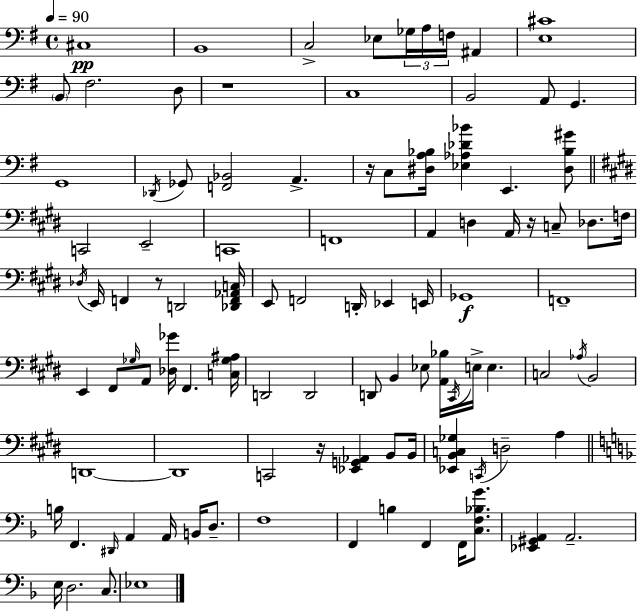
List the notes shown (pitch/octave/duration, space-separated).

C#3/w B2/w C3/h Eb3/e 3(Gb3/s A3/s F3/s) A#2/q [E3,C#4]/w B2/e F#3/h. D3/e R/w C3/w B2/h A2/e G2/q. G2/w {Db2/s} Gb2/e [F2,Bb2]/h A2/q. R/s C3/e [D#3,A3,Bb3]/s [Eb3,Ab3,Db4,Bb4]/q E2/q. [D#3,Bb3,G#4]/e C2/h E2/h C2/w F2/w A2/q D3/q A2/s R/s C3/e Db3/e. F3/s {Db3/s} E2/s F2/q R/e D2/h [Db2,F2,Ab2,C3]/s E2/e F2/h D2/s Eb2/q E2/s Gb2/w F2/w E2/q F#2/e {Gb3/s} A2/e [Db3,Gb4]/s F#2/q. [C3,Gb3,A#3]/s D2/h D2/h D2/e B2/q Eb3/e [A2,Bb3]/s {C#2/s} E3/s E3/q. C3/h {Ab3/s} B2/h D2/w D2/w C2/h R/s [Eb2,G2,Ab2]/q B2/e B2/s [Eb2,B2,C3,Gb3]/q {C2/s} D3/h A3/q B3/s F2/q. {D#2/s} A2/q A2/s B2/s D3/e. F3/w F2/q B3/q F2/q F2/s [C3,F3,Bb3,G4]/e. [Eb2,G#2,A2]/q A2/h. E3/s D3/h. C3/e. Eb3/w